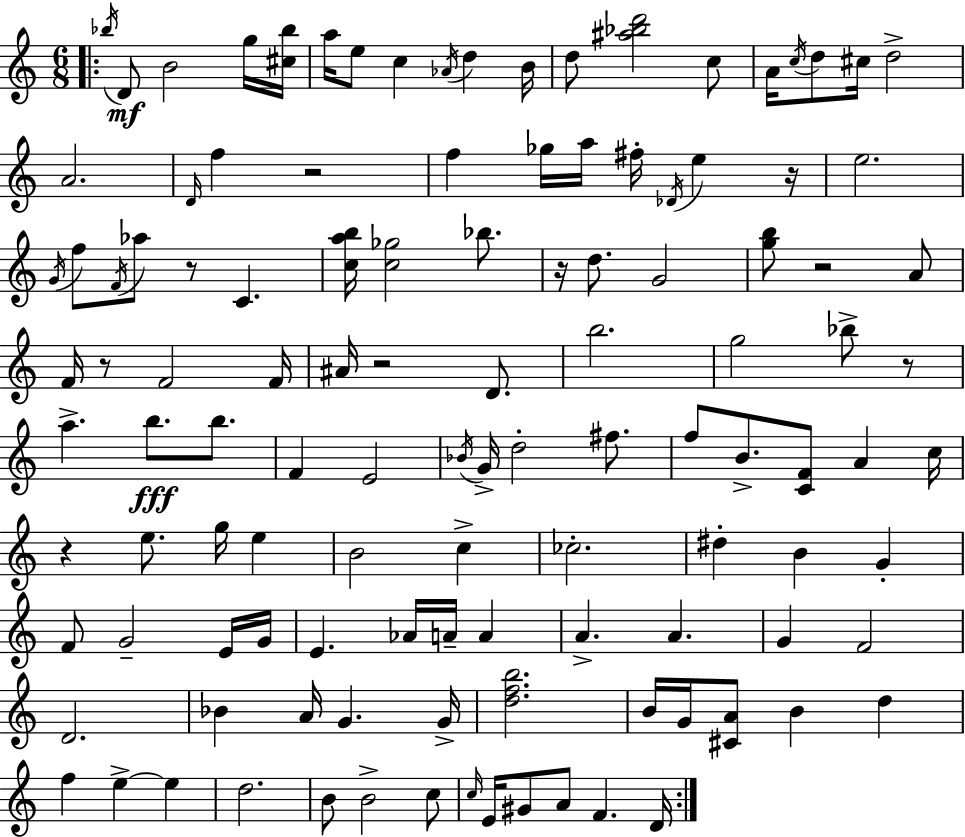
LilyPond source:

{
  \clef treble
  \numericTimeSignature
  \time 6/8
  \key a \minor
  \repeat volta 2 { \bar ".|:" \acciaccatura { bes''16 }\mf d'8 b'2 g''16 <cis'' bes''>16 | a''16 e''8 c''4 \acciaccatura { aes'16 } d''4 b'16 | d''8 <ais'' bes'' d'''>2 c''8 | a'16 \acciaccatura { c''16 } d''8 cis''16 d''2-> | \break a'2. | \grace { d'16 } f''4 r2 | f''4 ges''16 a''16 fis''16-. \acciaccatura { des'16 } e''4 r16 | e''2. | \break \acciaccatura { g'16 } f''8 \acciaccatura { f'16 } aes''8 r8 c'4. | <c'' a'' b''>16 <c'' ges''>2 bes''8. | r16 d''8. g'2 | <g'' b''>8 r2 a'8 | \break f'16 r8 f'2 f'16 | ais'16 r2 d'8. | b''2. | g''2 bes''8-> r8 | \break a''4.-> b''8.\fff b''8. | f'4 e'2 | \acciaccatura { bes'16 } g'16-> d''2-. fis''8. | f''8 b'8.-> <c' f'>8 a'4 c''16 | \break r4 e''8. g''16 e''4 | b'2 c''4-> | ces''2.-. | dis''4-. b'4 g'4-. | \break f'8 g'2-- e'16 g'16 | e'4. aes'16 a'16-- a'4 | a'4.-> a'4. | g'4 f'2 | \break d'2. | bes'4 a'16 g'4. g'16-> | <d'' f'' b''>2. | b'16 g'16 <cis' a'>8 b'4 d''4 | \break f''4 e''4->~ e''4 | d''2. | b'8 b'2-> c''8 | \grace { c''16 } e'16 gis'8 a'8 f'4. d'16 | \break }
}